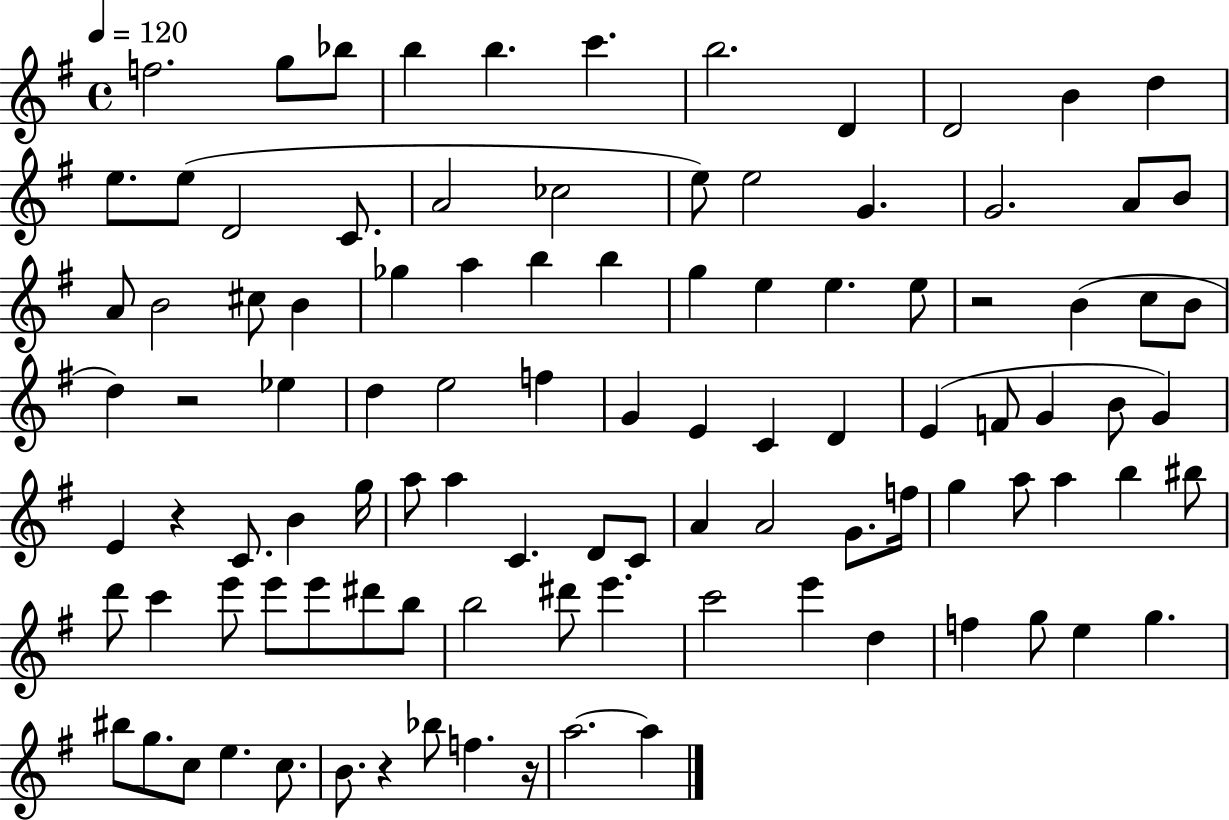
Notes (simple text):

F5/h. G5/e Bb5/e B5/q B5/q. C6/q. B5/h. D4/q D4/h B4/q D5/q E5/e. E5/e D4/h C4/e. A4/h Cb5/h E5/e E5/h G4/q. G4/h. A4/e B4/e A4/e B4/h C#5/e B4/q Gb5/q A5/q B5/q B5/q G5/q E5/q E5/q. E5/e R/h B4/q C5/e B4/e D5/q R/h Eb5/q D5/q E5/h F5/q G4/q E4/q C4/q D4/q E4/q F4/e G4/q B4/e G4/q E4/q R/q C4/e. B4/q G5/s A5/e A5/q C4/q. D4/e C4/e A4/q A4/h G4/e. F5/s G5/q A5/e A5/q B5/q B#5/e D6/e C6/q E6/e E6/e E6/e D#6/e B5/e B5/h D#6/e E6/q. C6/h E6/q D5/q F5/q G5/e E5/q G5/q. B#5/e G5/e. C5/e E5/q. C5/e. B4/e. R/q Bb5/e F5/q. R/s A5/h. A5/q